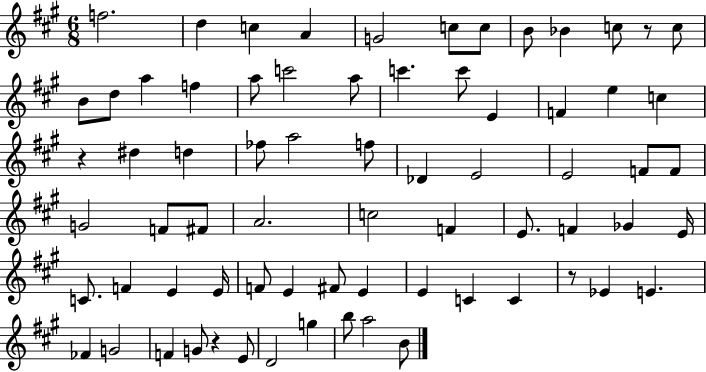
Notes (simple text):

F5/h. D5/q C5/q A4/q G4/h C5/e C5/e B4/e Bb4/q C5/e R/e C5/e B4/e D5/e A5/q F5/q A5/e C6/h A5/e C6/q. C6/e E4/q F4/q E5/q C5/q R/q D#5/q D5/q Fb5/e A5/h F5/e Db4/q E4/h E4/h F4/e F4/e G4/h F4/e F#4/e A4/h. C5/h F4/q E4/e. F4/q Gb4/q E4/s C4/e. F4/q E4/q E4/s F4/e E4/q F#4/e E4/q E4/q C4/q C4/q R/e Eb4/q E4/q. Fb4/q G4/h F4/q G4/e R/q E4/e D4/h G5/q B5/e A5/h B4/e